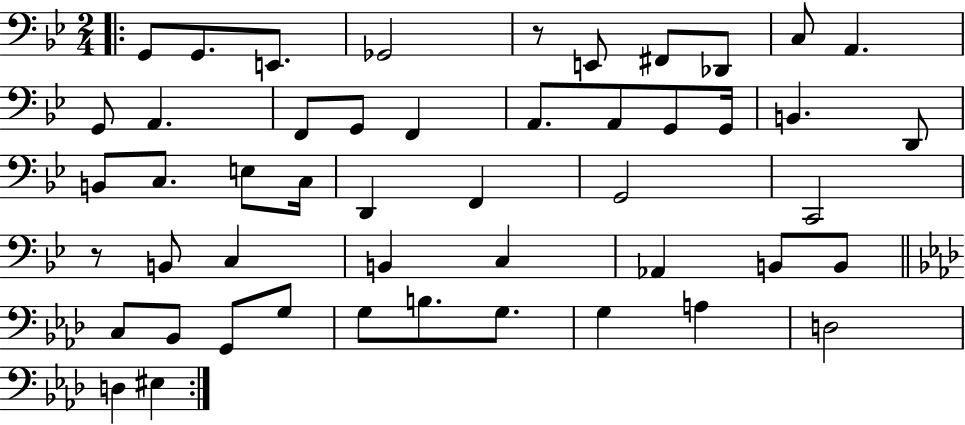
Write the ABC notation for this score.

X:1
T:
M:2/4
L:1/8
K:Bb clef=bass
|: G,, G,,3/2 =E,,3/2 | _G,,4 | z =E,, ^F,, _D,, | C, A,,3 |
G,, A,,3 | F,, G,, F,,2 | A,,3/2 A,, G,, G,,/2 | =B,,3 D,, |
=B,, C,3/2 =E, C,/2 | D,,2 F,,2 | G,,4 | C,,4 |
z =B,, C,2 | =B,,2 C,2 | _A,,2 =B,, =B,, ||
K:Fm clef=bass
C, B,, G,, G, | G, =B,3/2 G,3/2 | G,2 =A,2 | =D,4 |
=D,2 ^E,2 :|